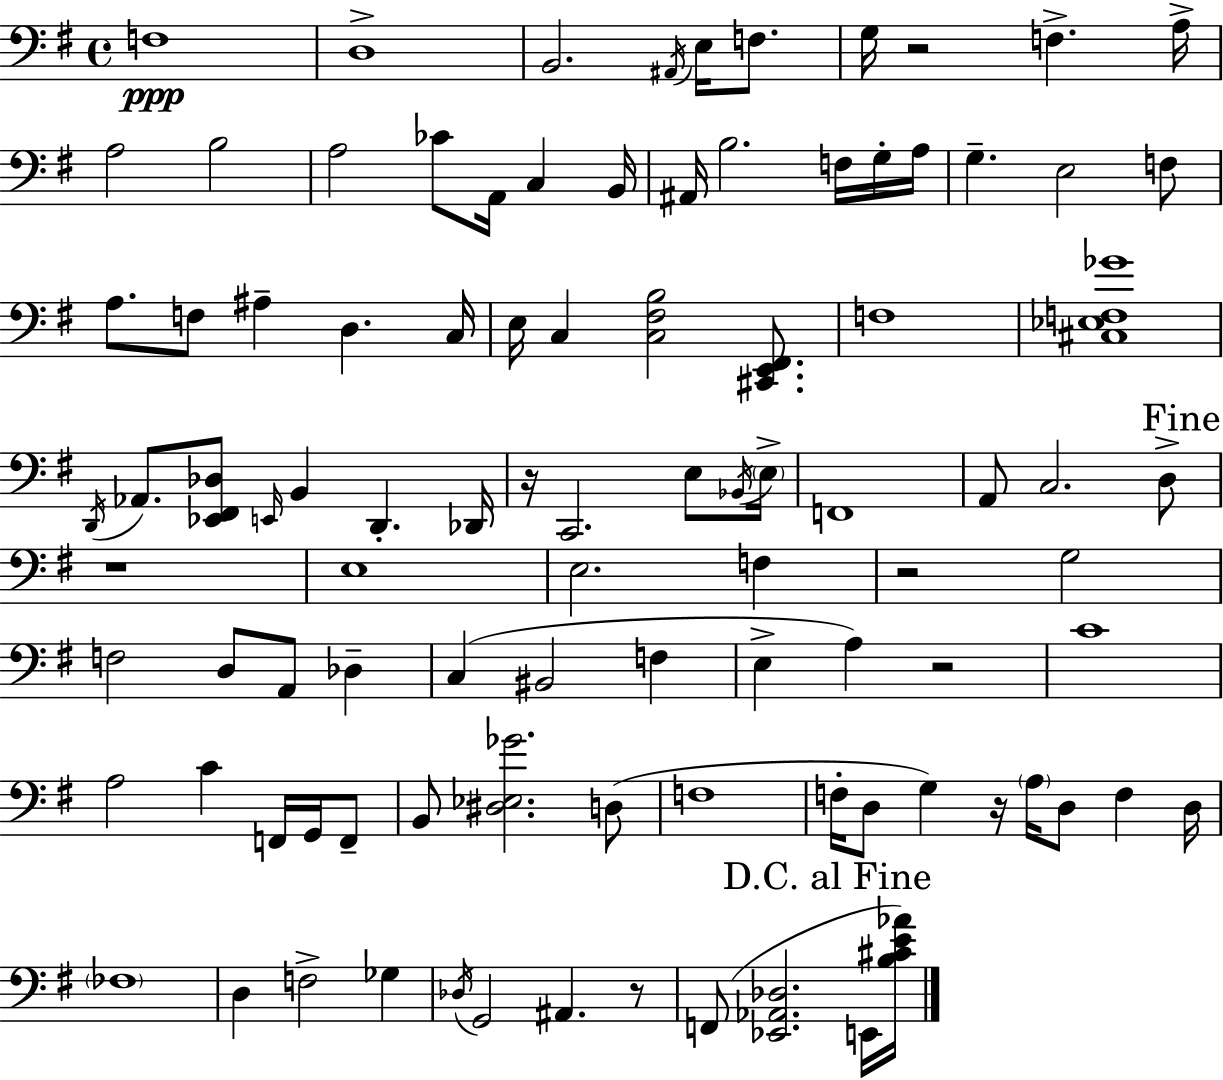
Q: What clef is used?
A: bass